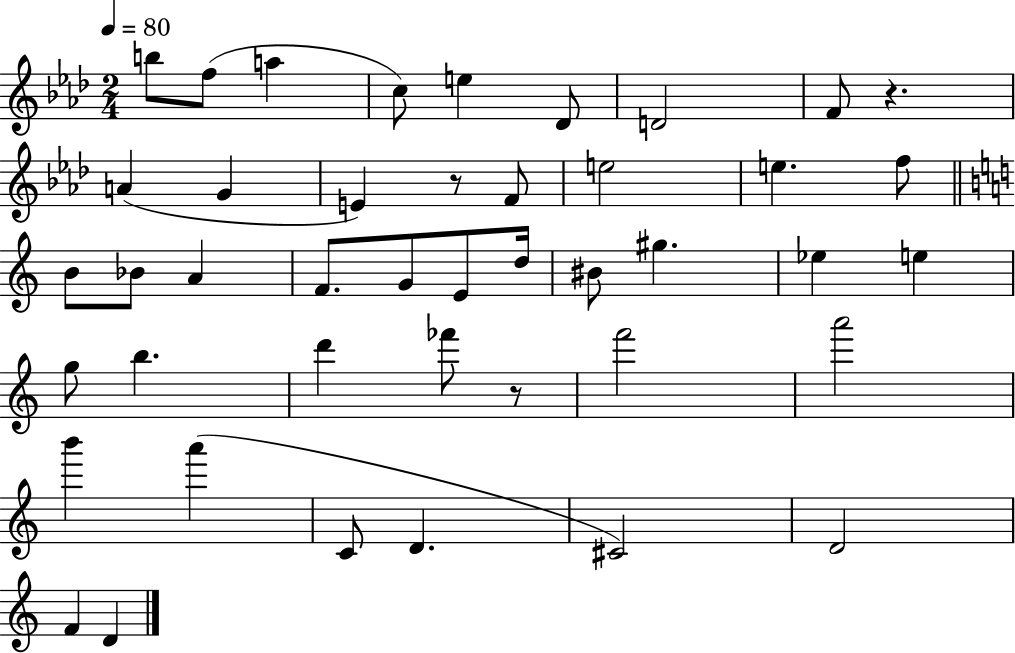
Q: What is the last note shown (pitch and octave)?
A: D4